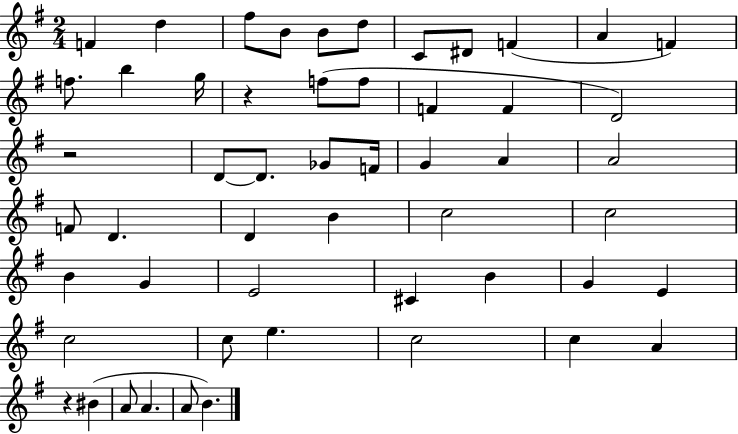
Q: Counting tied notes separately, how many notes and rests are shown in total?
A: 53